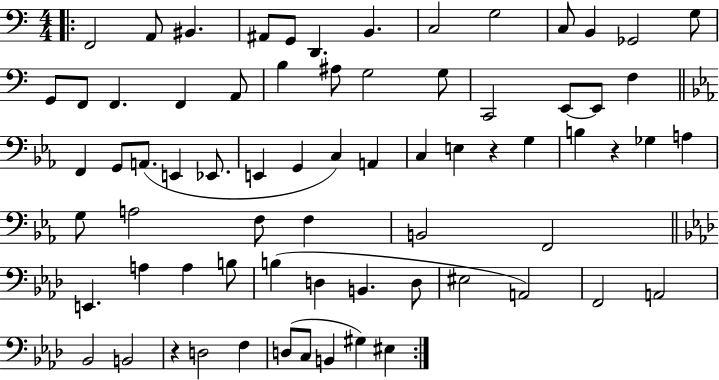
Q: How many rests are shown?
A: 3